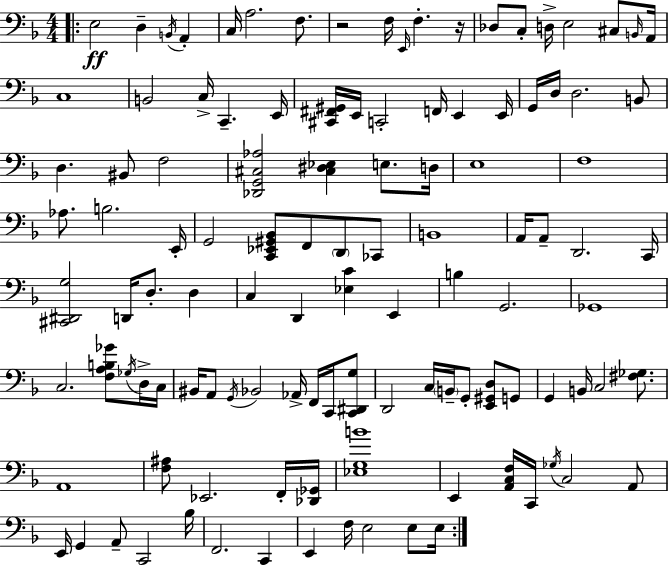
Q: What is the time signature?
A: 4/4